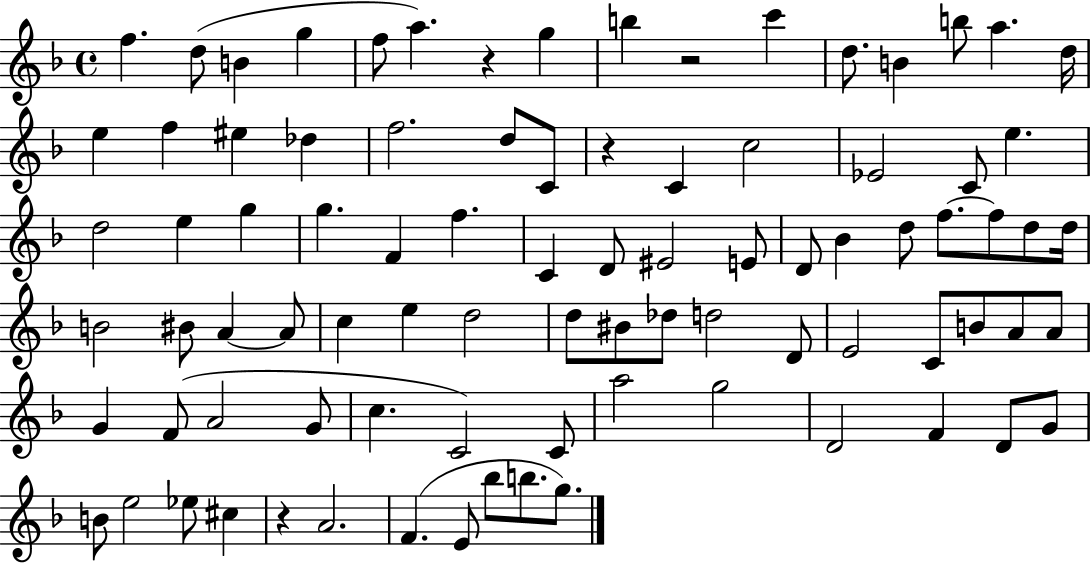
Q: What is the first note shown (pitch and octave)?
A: F5